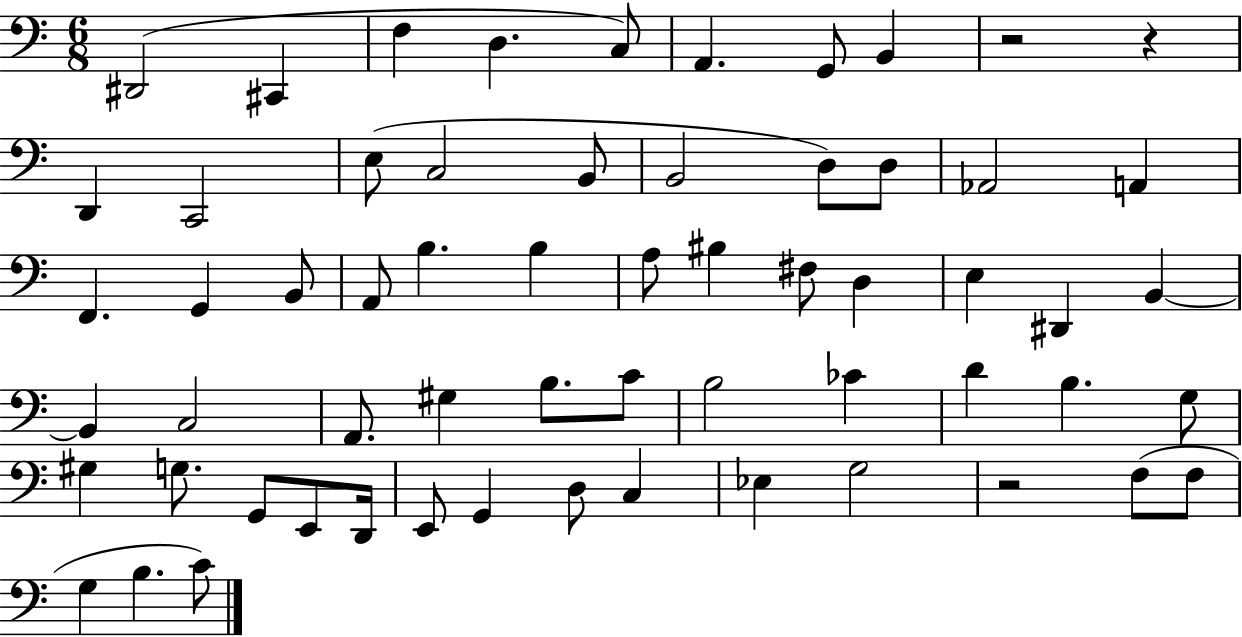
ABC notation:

X:1
T:
M:6/8
L:1/8
K:C clef=bass
(^D,,4 ^C,,2 | F,2 D,3 C,) | A,,3 G,, B,,2 | z4 z2 |
D,,2 C,,4 | (E, C,4 B,, | B,,4 D,) D, | _A,,4 =A,,2 |
F,,3 G,,2 B,, | A,, B,3 B,2 | A, ^B,2 ^F, D,2 | E,2 ^D,,2 B,,2- |
B,,2 C,4 | A,,3/2 ^G,2 B,3/2 C | B,4 _C2 | D2 B,3 G, |
^G,2 =G,3/2 =G,, E,, D,,/2 | E,, G,,2 D, C,2 | _E,2 G,4 | z4 (F, F, |
G,2 B,3 C) |]